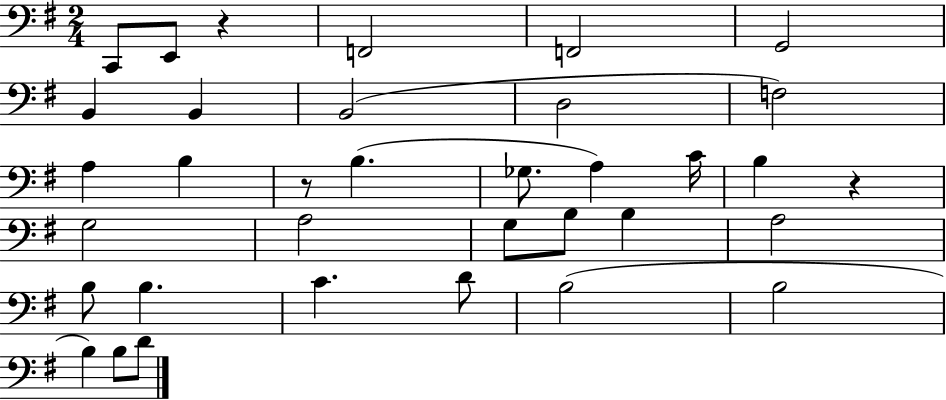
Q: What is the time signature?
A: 2/4